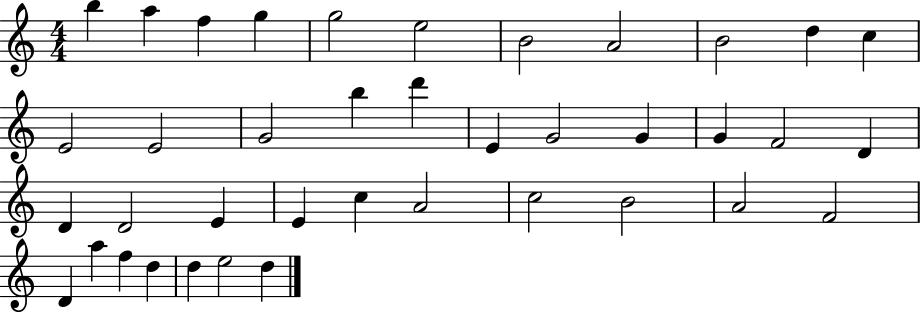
X:1
T:
M:4/4
L:1/8
K:C
b2 a2 f2 g2 | g4 e4 | B4 A4 | B4 d2 c2 |
E4 E4 | G4 b2 d'2 | E2 G4 G2 | G2 F4 D2 |
D2 D4 E2 | E2 c2 A4 | c4 B4 | A4 F4 |
D2 a2 f2 d2 | d2 e4 d2 |]